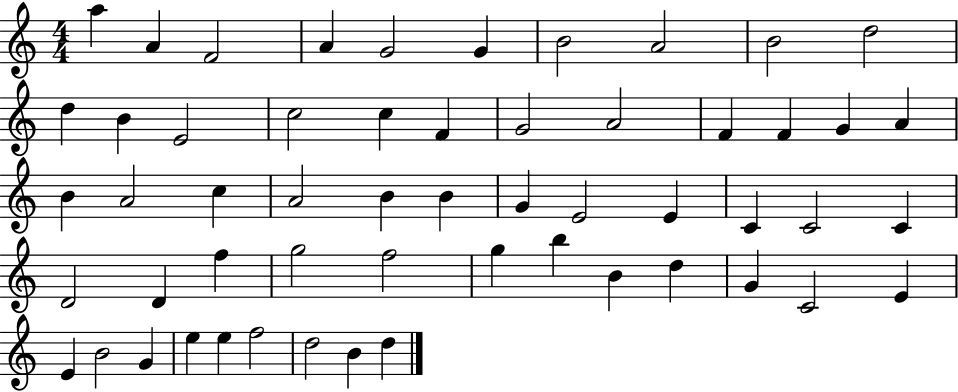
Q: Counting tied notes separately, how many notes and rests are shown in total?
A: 55